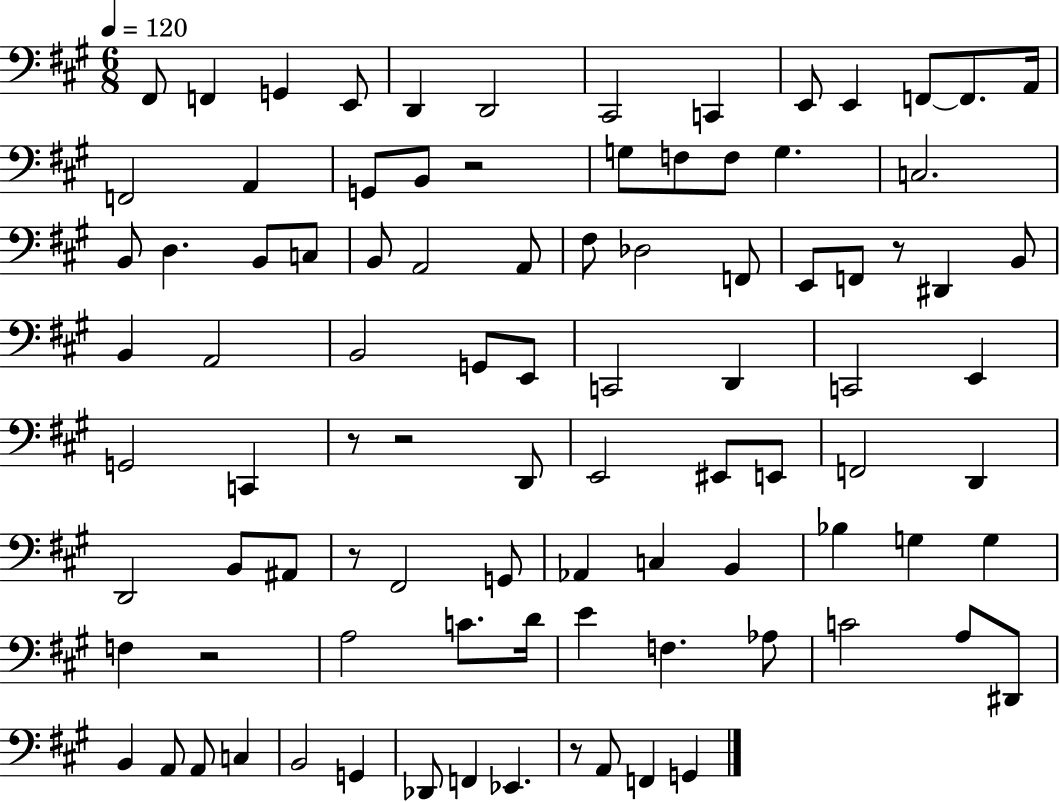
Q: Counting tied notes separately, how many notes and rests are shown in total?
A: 93